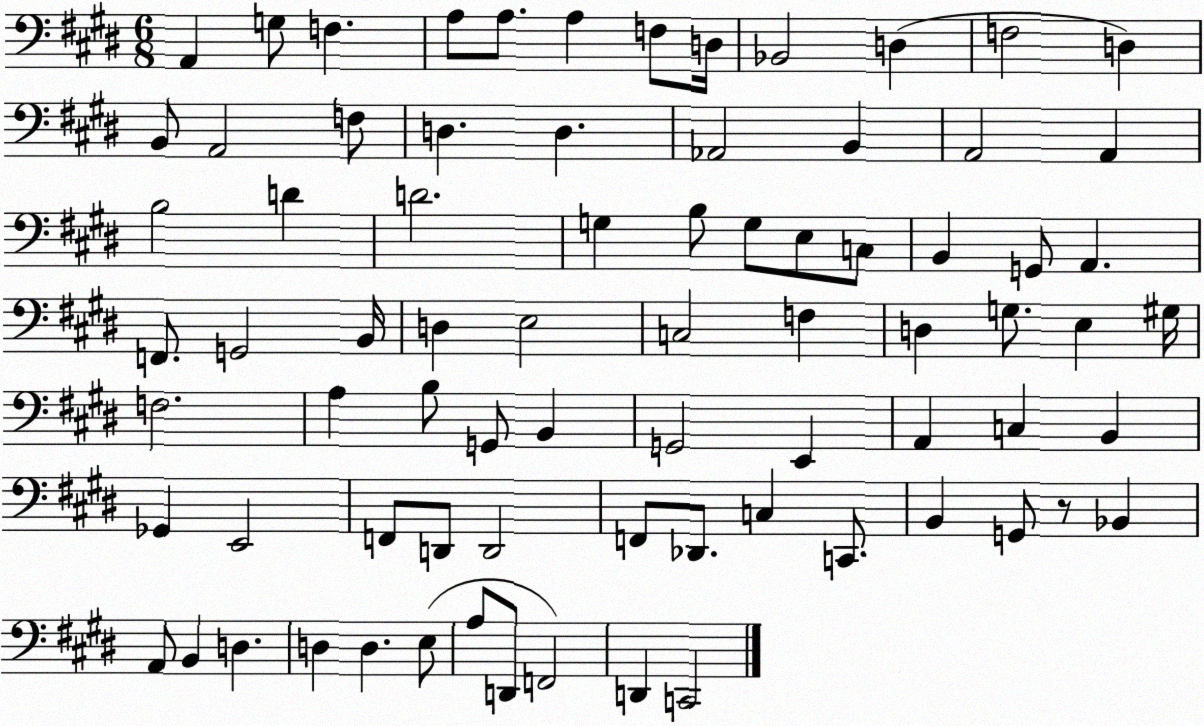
X:1
T:
M:6/8
L:1/8
K:E clef=bass
A,,2 =G, =F,3 | A, A,3/2 A,2 =F, =D,/2 | _B,,4 (=D,2 | =F,4 =D,2) |
B,, A,,4 =F, | =D,3 =D,3 | _A,,4 B,,2 | A,,4 A,,2 |
B,4 =D2 | =D6 | =G,2 B, =G, E, =C, | B,,2 =G,, A,,3 |
=F,,3/2 =G,,4 B,,/2 | =D,2 E,4 | =C,4 =F,2 | =D,2 =G,3/2 E,2 ^G,/2 |
=F,6 | A,2 B, =G,, B,,2 | =G,,4 E,,2 | A,,2 =C,2 B,,2 |
_G,,2 E,,4 | =F,, =D,, =D,,4 | =F,, _D,,3/2 =C,2 =C,,3/2 | B,,2 =G,, z _B,,2 |
A,, B,,2 =D,3 | =D,2 =D,3 (E, | A, =D,, =F,,4) | =D,,2 =C,,4 |]